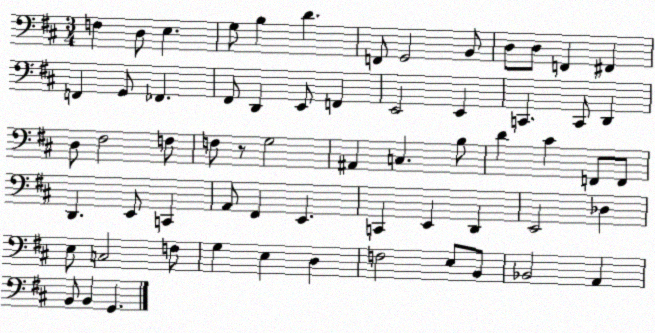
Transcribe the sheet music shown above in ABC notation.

X:1
T:
M:3/4
L:1/8
K:D clef=bass
=F,2 D, E,3 | G, B,2 D3 | =F,, G,,4 B,, | D, D, =F,,2 ^F,,2 |
=F,,2 G,, _F,,3 | F,, D,,2 E,, =F,,2 | E,,4 E,,2 | =C,,3 =C,, D,,2 |
D, F,4 =F, | =F, z G,4 | ^A,,2 =C,3 B, | D2 C2 =F,, =F,, |
D,,3 E,, =C,,2 | A,, F,,2 E,,3 | =C,,2 E,,2 D,,2 | E,,4 _D,2 |
E, =C,4 =F, | G,2 E,2 D,2 | =F,4 E, B,, | _B,,4 A,,2 |
B,, B,,2 G,,3 |]